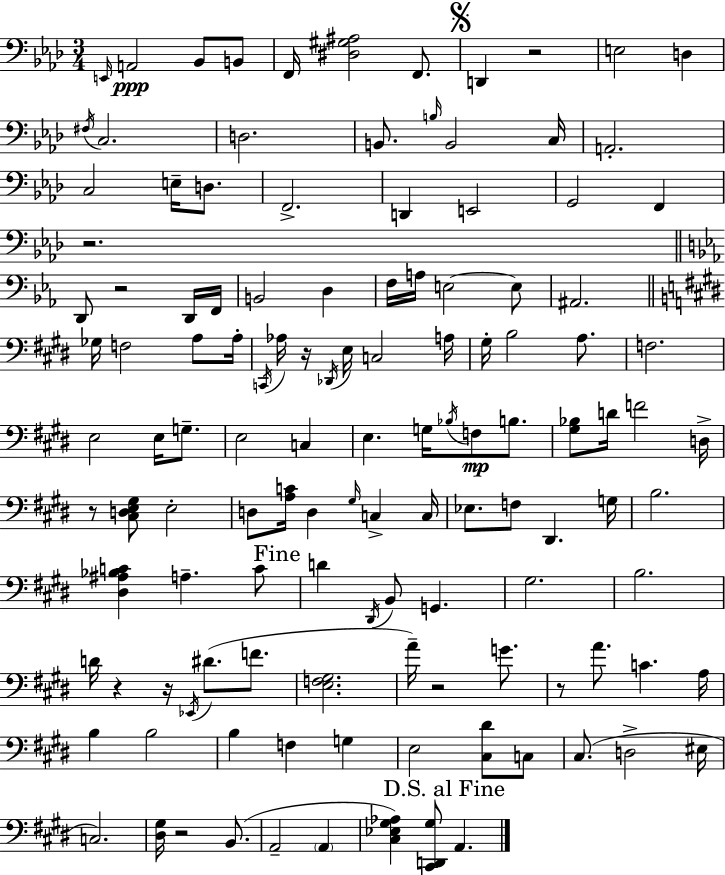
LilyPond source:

{
  \clef bass
  \numericTimeSignature
  \time 3/4
  \key f \minor
  \grace { e,16 }\ppp a,2 bes,8 b,8 | f,16 <dis gis ais>2 f,8. | \mark \markup { \musicglyph "scripts.segno" } d,4 r2 | e2 d4 | \break \acciaccatura { fis16 } c2. | d2. | b,8. \grace { b16 } b,2 c16 | a,2.-. | \break c2 e16-- d8. | f,2.-> | d,4 e,2 | g,2 f,4 | \break r2. | \bar "||" \break \key ees \major d,8 r2 d,16 f,16 | b,2 d4 | f16 a16 e2~ e8 | ais,2. | \break \bar "||" \break \key e \major ges16 f2 a8 a16-. | \acciaccatura { c,16 } aes16 r16 \acciaccatura { des,16 } e16 c2 a16 | gis16-. b2 a8. | f2. | \break e2 e16 g8.-- | e2 c4 | e4. g16 \acciaccatura { bes16 } f8\mp b8. | <gis bes>8 d'16 f'2 d16-> | \break r8 <cis d e gis>8 e2-. | d8 <a c'>16 d4 \grace { gis16 } c4-> c16 | ees8. f8 dis,4. g16 | b2. | \break <dis ais bes c'>4 a4.-- c'8 | \once \override Score.RehearsalMark.break-visibility = #begin-of-line-invisible \once \override Score.RehearsalMark.self-alignment-X = #RIGHT \mark "Fine" d'4 \acciaccatura { dis,16 } b,8 g,4. | gis2. | b2. | \break d'16 r4 r16 \acciaccatura { ees,16 }( dis'8. f'8. | <e f gis>2. | a'16--) r2 g'8. | r8 a'8. c'4. a16 | \break b4 b2 | b4 f4 g4 | e2 <cis dis'>8 c8 | cis8.( d2-> eis16 | \break c2.) | <dis gis>16 r2 b,8.( | a,2-- \parenthesize a,4 | <cis ees gis aes>4) <cis, d, gis>8 a,4. | \break \once \override Score.RehearsalMark.break-visibility = #begin-of-line-invisible \once \override Score.RehearsalMark.self-alignment-X = #RIGHT \mark "D.S. al Fine" \bar "|."
}